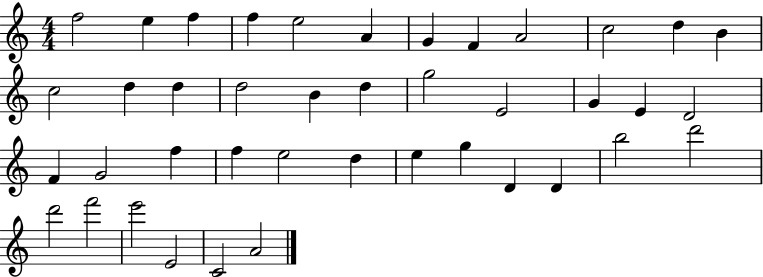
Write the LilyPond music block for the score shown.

{
  \clef treble
  \numericTimeSignature
  \time 4/4
  \key c \major
  f''2 e''4 f''4 | f''4 e''2 a'4 | g'4 f'4 a'2 | c''2 d''4 b'4 | \break c''2 d''4 d''4 | d''2 b'4 d''4 | g''2 e'2 | g'4 e'4 d'2 | \break f'4 g'2 f''4 | f''4 e''2 d''4 | e''4 g''4 d'4 d'4 | b''2 d'''2 | \break d'''2 f'''2 | e'''2 e'2 | c'2 a'2 | \bar "|."
}